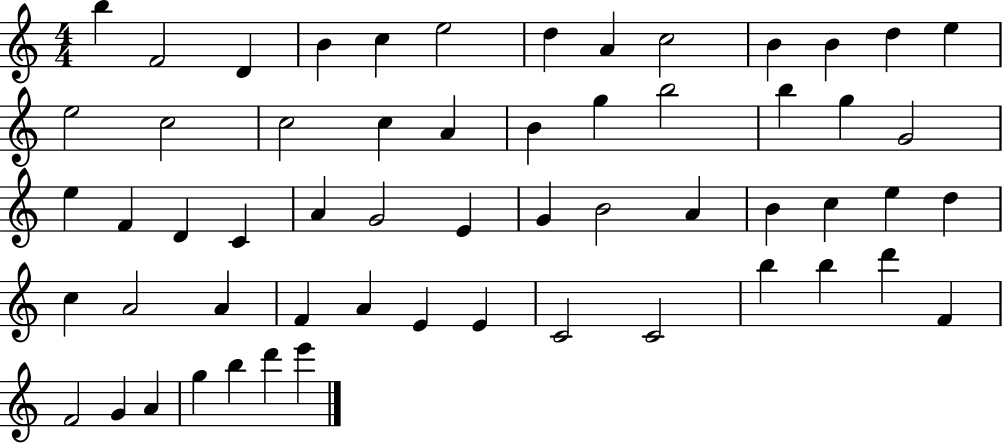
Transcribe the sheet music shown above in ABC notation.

X:1
T:
M:4/4
L:1/8
K:C
b2 F4 D2 | B2 c2 e4 | d2 A2 c4 | B2 B2 d2 e2 |
e4 c4 | c4 c2 A2 | B2 g2 b4 | b2 g2 G4 |
e2 F2 D2 C2 | A2 G4 E2 | G2 B4 A2 | B2 c2 e2 d2 |
c2 A4 A2 | F2 A2 E2 E2 | C4 C4 | b2 b2 d'2 F2 |
F4 G2 A2 | g2 b2 d'2 e'2 |]